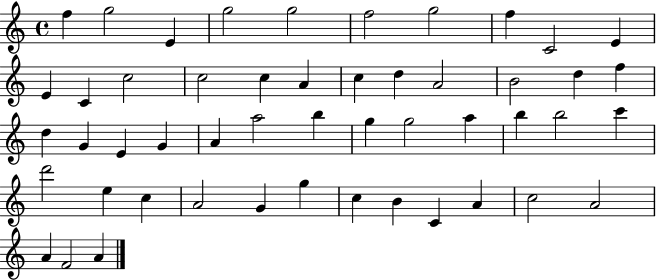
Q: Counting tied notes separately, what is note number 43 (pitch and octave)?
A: B4